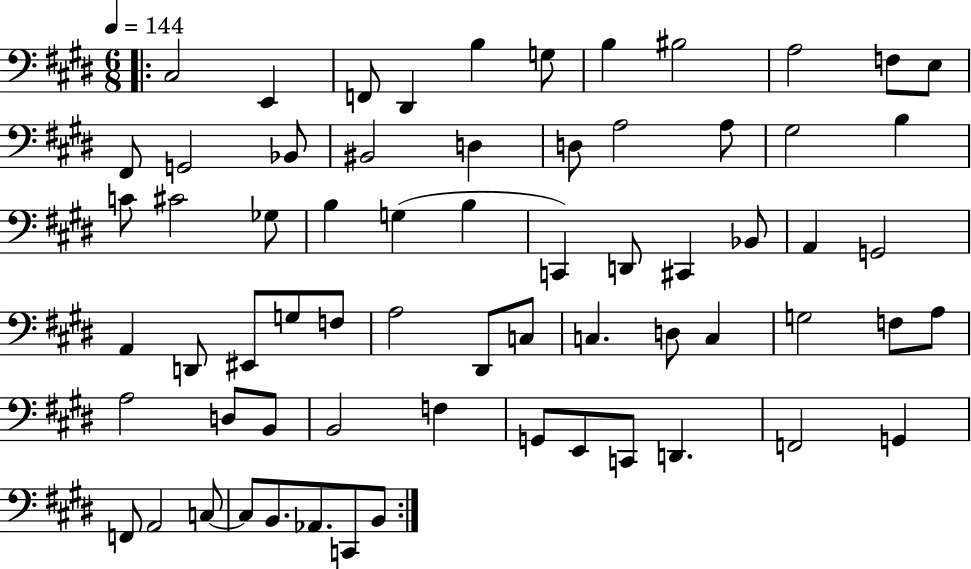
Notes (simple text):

C#3/h E2/q F2/e D#2/q B3/q G3/e B3/q B#3/h A3/h F3/e E3/e F#2/e G2/h Bb2/e B#2/h D3/q D3/e A3/h A3/e G#3/h B3/q C4/e C#4/h Gb3/e B3/q G3/q B3/q C2/q D2/e C#2/q Bb2/e A2/q G2/h A2/q D2/e E#2/e G3/e F3/e A3/h D#2/e C3/e C3/q. D3/e C3/q G3/h F3/e A3/e A3/h D3/e B2/e B2/h F3/q G2/e E2/e C2/e D2/q. F2/h G2/q F2/e A2/h C3/e C3/e B2/e. Ab2/e. C2/e B2/e